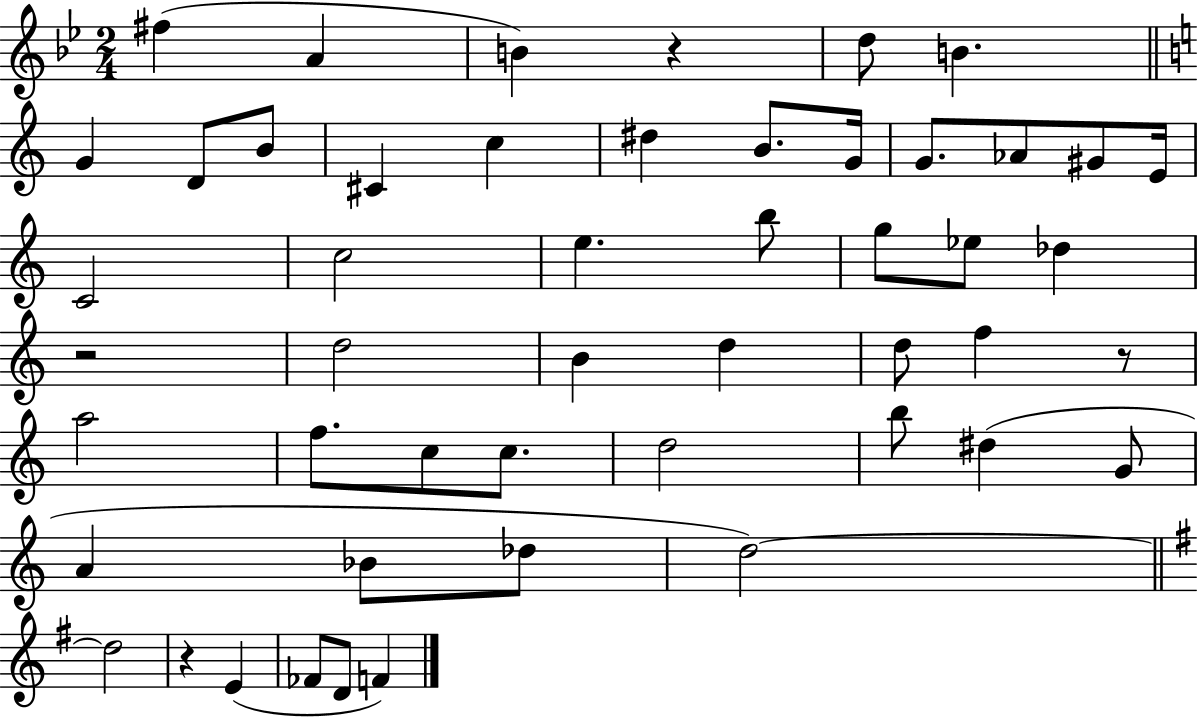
F#5/q A4/q B4/q R/q D5/e B4/q. G4/q D4/e B4/e C#4/q C5/q D#5/q B4/e. G4/s G4/e. Ab4/e G#4/e E4/s C4/h C5/h E5/q. B5/e G5/e Eb5/e Db5/q R/h D5/h B4/q D5/q D5/e F5/q R/e A5/h F5/e. C5/e C5/e. D5/h B5/e D#5/q G4/e A4/q Bb4/e Db5/e D5/h D5/h R/q E4/q Fb4/e D4/e F4/q